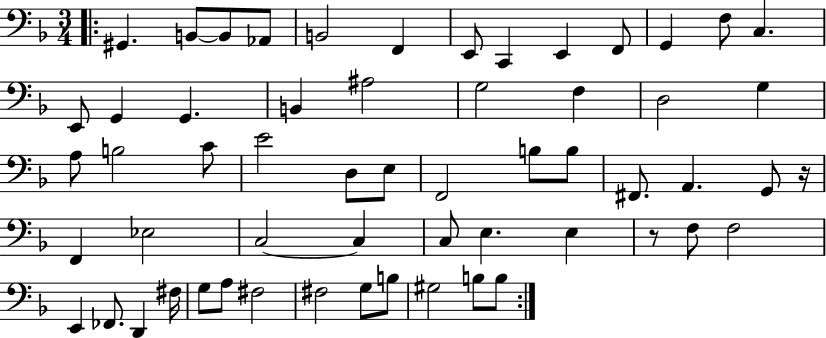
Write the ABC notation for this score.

X:1
T:
M:3/4
L:1/8
K:F clef=bass
|: ^G,,3 =B,,- =B,, _A,, | =B,,4 F,,2 | E,, C,,2 E,,2 F,, | G,,2 F, C,3 |
E,, G,,2 G,,3 | =B,,2 ^A,4 | G,4 F,2 | D,4 G,2 |
A, =B,4 C | E4 D, E, | F,,4 =B, =B, | ^F,,3/2 A,,3 G,, z/2 |
F,,2 _E,4 | C,4- C,2 | C, E,3 E,2 | z F, F,4 |
E,,2 _F,,3/2 D,,2 ^F,/2 | G, A, ^F,4 | ^F,4 G, =B, | ^G,4 =B, =B, :|